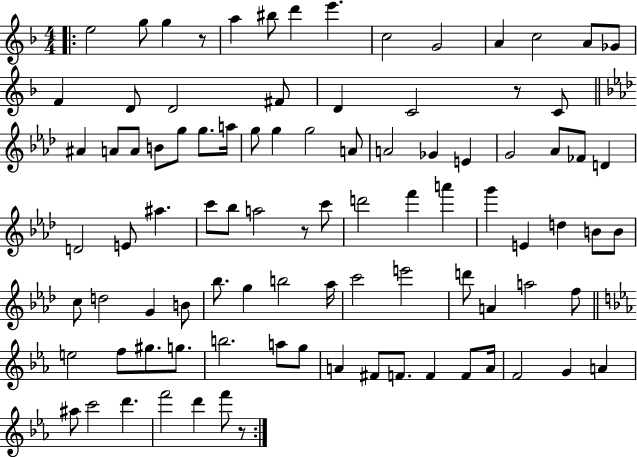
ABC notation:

X:1
T:
M:4/4
L:1/8
K:F
|: e4 g g2 z | a2 ^b d'2 e'3 | c4 G4 | A2 c4 A _G |
F2 D D4 ^F | D2 C4 z C ||
K:Ab
^A2 =A =A =B g g3/2 =a/2 | g g2 g4 =A | =A4 _G2 =E2 | G4 A _F =D2 |
=D4 =E ^a3 | c' b =a4 z c' | =d'4 f'2 =a'2 | g'2 =E2 =d2 =B =B |
c =d4 G2 =B | b3/2 g2 =b4 a/2 | c'4 =e'4 | =d' =A2 =a4 f ||
K:Eb
=e4 f ^g3/2 =g3/2 | =b6 =a g | =A2 ^F =F3/2 =F2 =F =A/2 | F4 G2 =A2 |
^a c'4 d'3 | f'4 d'2 f' z :|